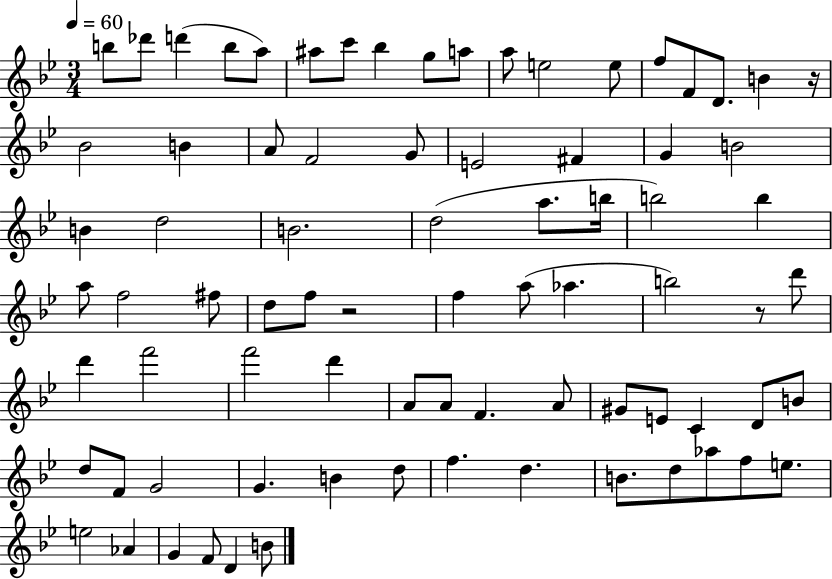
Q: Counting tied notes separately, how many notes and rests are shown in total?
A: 79